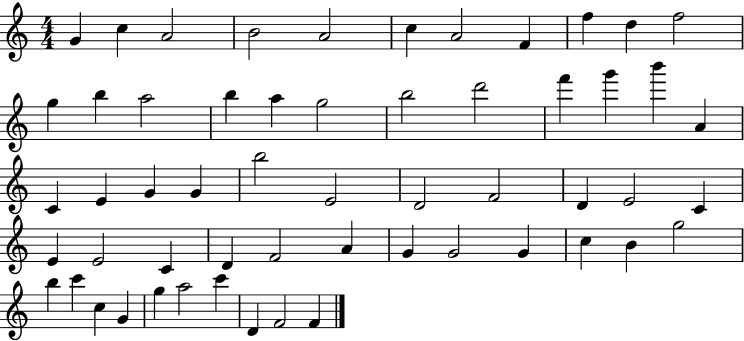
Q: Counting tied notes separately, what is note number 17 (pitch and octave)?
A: G5